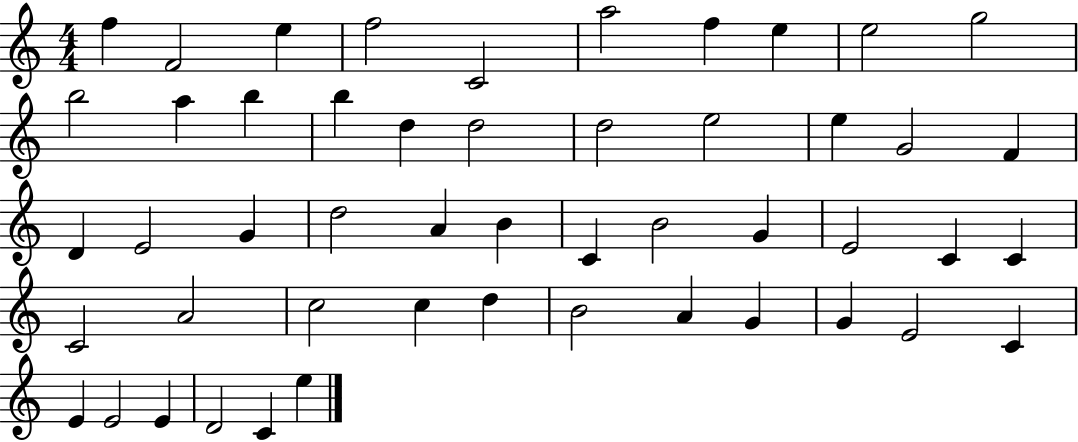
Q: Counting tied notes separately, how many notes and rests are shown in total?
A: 50